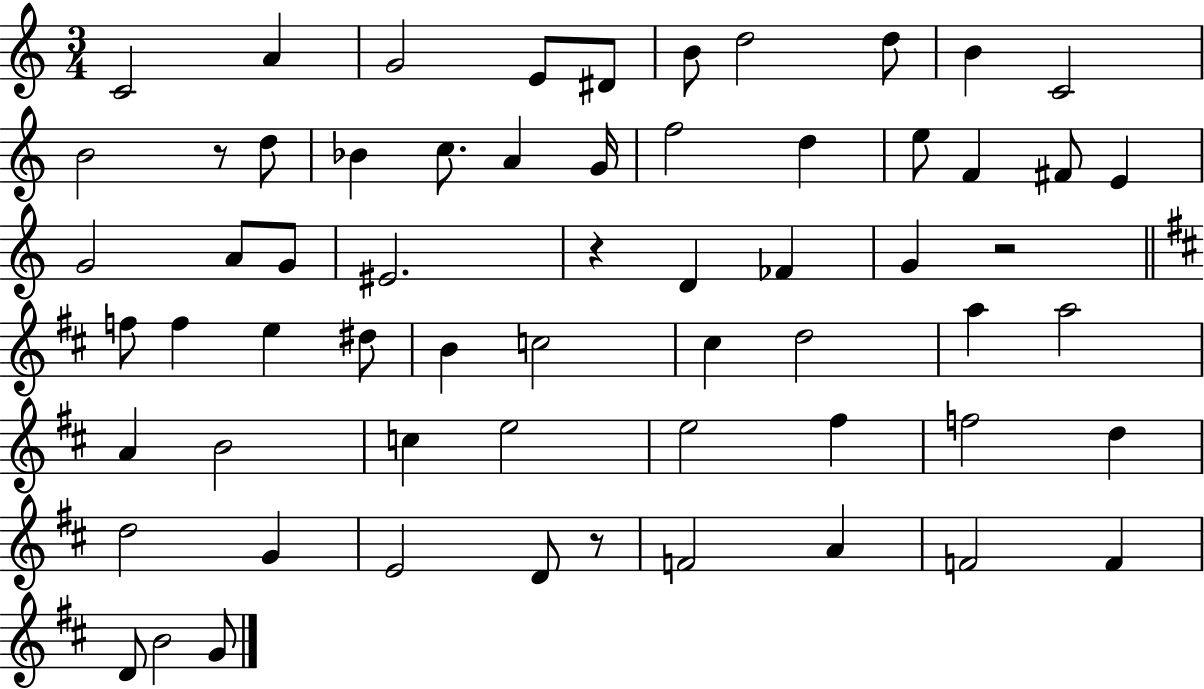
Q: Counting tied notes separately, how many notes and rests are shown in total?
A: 62